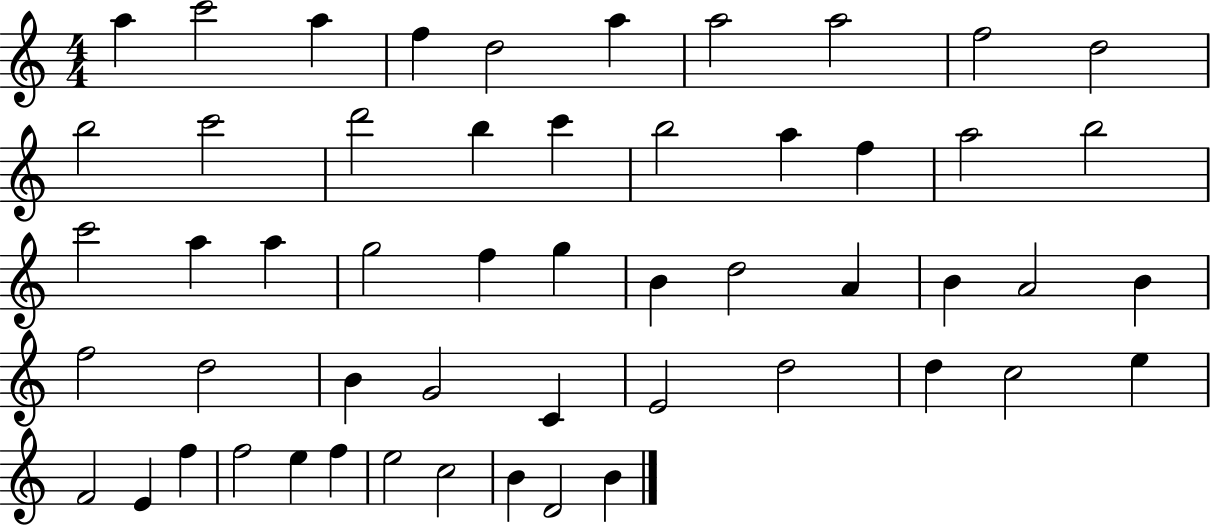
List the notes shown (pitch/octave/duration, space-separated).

A5/q C6/h A5/q F5/q D5/h A5/q A5/h A5/h F5/h D5/h B5/h C6/h D6/h B5/q C6/q B5/h A5/q F5/q A5/h B5/h C6/h A5/q A5/q G5/h F5/q G5/q B4/q D5/h A4/q B4/q A4/h B4/q F5/h D5/h B4/q G4/h C4/q E4/h D5/h D5/q C5/h E5/q F4/h E4/q F5/q F5/h E5/q F5/q E5/h C5/h B4/q D4/h B4/q